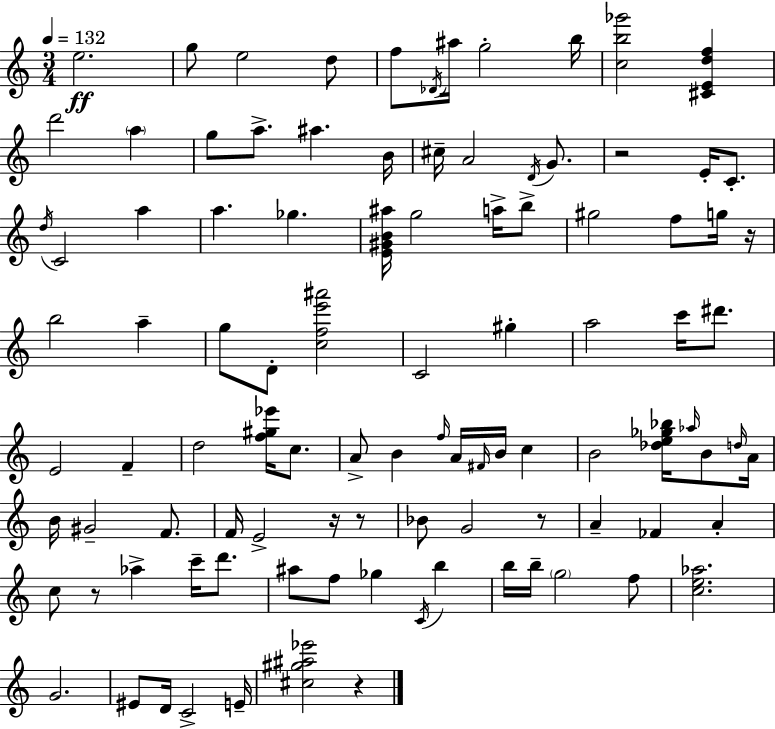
E5/h. G5/e E5/h D5/e F5/e {Db4/s} A#5/s G5/h B5/s [C5,B5,Gb6]/h [C#4,E4,D5,F5]/q D6/h A5/q G5/e A5/e. A#5/q. B4/s C#5/s A4/h {D4/s} G4/e. R/h E4/s C4/e. {D5/s} C4/h A5/q A5/q. Gb5/q. [E4,G#4,B4,A#5]/s G5/h A5/s B5/e G#5/h F5/e G5/s R/s B5/h A5/q G5/e D4/e [C5,F5,E6,A#6]/h C4/h G#5/q A5/h C6/s D#6/e. E4/h F4/q D5/h [F5,G#5,Eb6]/s C5/e. A4/e B4/q {F5/s} A4/s {F#4/s} B4/s C5/q B4/h [Db5,E5,Gb5,Bb5]/s {Ab5/s} B4/e {D5/s} A4/s B4/s G#4/h F4/e. F4/s E4/h R/s R/e Bb4/e G4/h R/e A4/q Fb4/q A4/q C5/e R/e Ab5/q C6/s D6/e. A#5/e F5/e Gb5/q {C4/s} B5/q B5/s B5/s G5/h F5/e [C5,E5,Ab5]/h. G4/h. E#4/e D4/s C4/h E4/s [C#5,G#5,A#5,Eb6]/h R/q